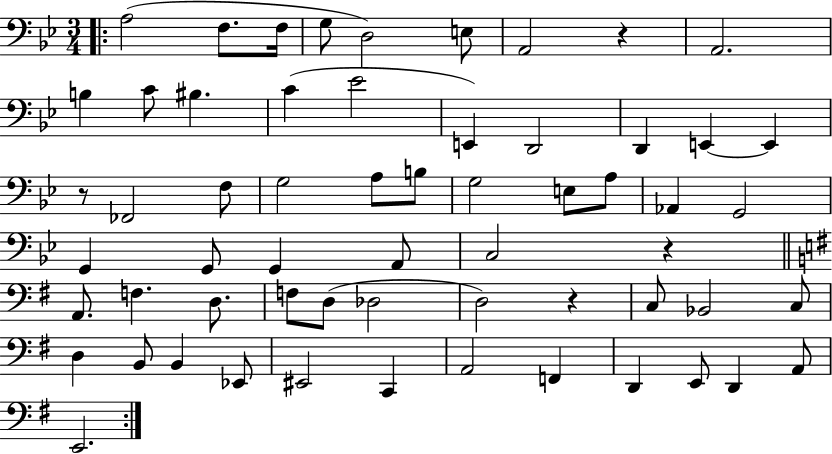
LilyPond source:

{
  \clef bass
  \numericTimeSignature
  \time 3/4
  \key bes \major
  \repeat volta 2 { \bar ".|:" a2( f8. f16 | g8 d2) e8 | a,2 r4 | a,2. | \break b4 c'8 bis4. | c'4( ees'2 | e,4) d,2 | d,4 e,4~ e,4 | \break r8 fes,2 f8 | g2 a8 b8 | g2 e8 a8 | aes,4 g,2 | \break g,4 g,8 g,4 a,8 | c2 r4 | \bar "||" \break \key g \major a,8. f4. d8. | f8 d8( des2 | d2) r4 | c8 bes,2 c8 | \break d4 b,8 b,4 ees,8 | eis,2 c,4 | a,2 f,4 | d,4 e,8 d,4 a,8 | \break e,2. | }
}